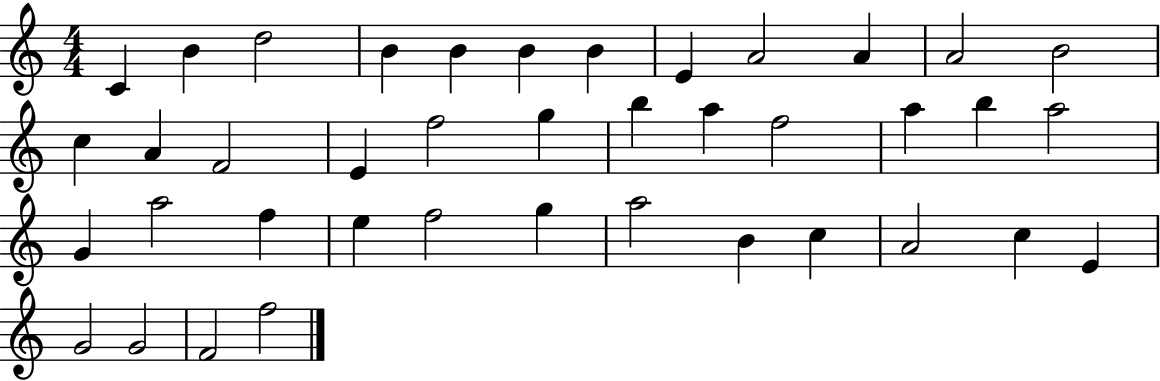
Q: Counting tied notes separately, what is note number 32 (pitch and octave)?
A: B4